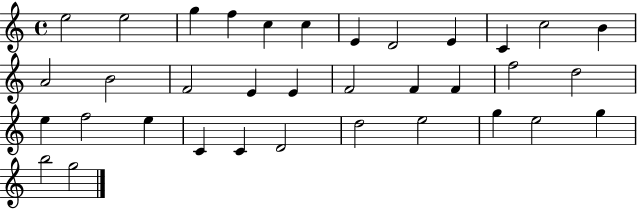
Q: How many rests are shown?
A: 0